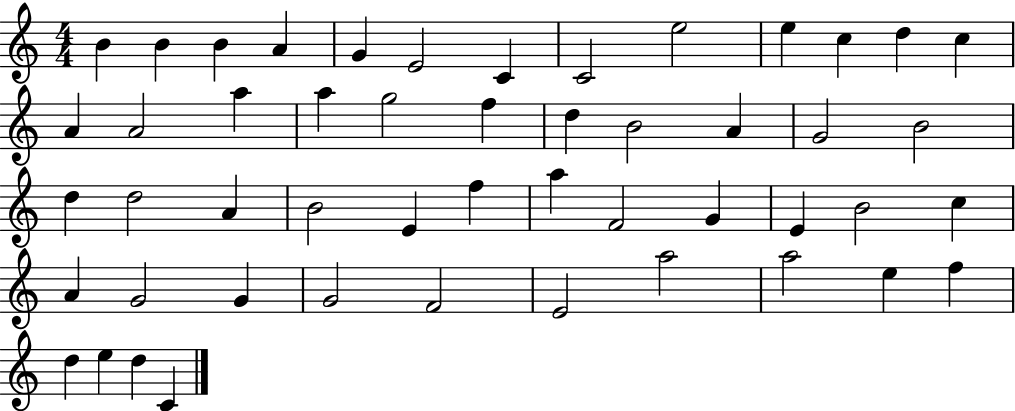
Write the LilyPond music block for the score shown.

{
  \clef treble
  \numericTimeSignature
  \time 4/4
  \key c \major
  b'4 b'4 b'4 a'4 | g'4 e'2 c'4 | c'2 e''2 | e''4 c''4 d''4 c''4 | \break a'4 a'2 a''4 | a''4 g''2 f''4 | d''4 b'2 a'4 | g'2 b'2 | \break d''4 d''2 a'4 | b'2 e'4 f''4 | a''4 f'2 g'4 | e'4 b'2 c''4 | \break a'4 g'2 g'4 | g'2 f'2 | e'2 a''2 | a''2 e''4 f''4 | \break d''4 e''4 d''4 c'4 | \bar "|."
}